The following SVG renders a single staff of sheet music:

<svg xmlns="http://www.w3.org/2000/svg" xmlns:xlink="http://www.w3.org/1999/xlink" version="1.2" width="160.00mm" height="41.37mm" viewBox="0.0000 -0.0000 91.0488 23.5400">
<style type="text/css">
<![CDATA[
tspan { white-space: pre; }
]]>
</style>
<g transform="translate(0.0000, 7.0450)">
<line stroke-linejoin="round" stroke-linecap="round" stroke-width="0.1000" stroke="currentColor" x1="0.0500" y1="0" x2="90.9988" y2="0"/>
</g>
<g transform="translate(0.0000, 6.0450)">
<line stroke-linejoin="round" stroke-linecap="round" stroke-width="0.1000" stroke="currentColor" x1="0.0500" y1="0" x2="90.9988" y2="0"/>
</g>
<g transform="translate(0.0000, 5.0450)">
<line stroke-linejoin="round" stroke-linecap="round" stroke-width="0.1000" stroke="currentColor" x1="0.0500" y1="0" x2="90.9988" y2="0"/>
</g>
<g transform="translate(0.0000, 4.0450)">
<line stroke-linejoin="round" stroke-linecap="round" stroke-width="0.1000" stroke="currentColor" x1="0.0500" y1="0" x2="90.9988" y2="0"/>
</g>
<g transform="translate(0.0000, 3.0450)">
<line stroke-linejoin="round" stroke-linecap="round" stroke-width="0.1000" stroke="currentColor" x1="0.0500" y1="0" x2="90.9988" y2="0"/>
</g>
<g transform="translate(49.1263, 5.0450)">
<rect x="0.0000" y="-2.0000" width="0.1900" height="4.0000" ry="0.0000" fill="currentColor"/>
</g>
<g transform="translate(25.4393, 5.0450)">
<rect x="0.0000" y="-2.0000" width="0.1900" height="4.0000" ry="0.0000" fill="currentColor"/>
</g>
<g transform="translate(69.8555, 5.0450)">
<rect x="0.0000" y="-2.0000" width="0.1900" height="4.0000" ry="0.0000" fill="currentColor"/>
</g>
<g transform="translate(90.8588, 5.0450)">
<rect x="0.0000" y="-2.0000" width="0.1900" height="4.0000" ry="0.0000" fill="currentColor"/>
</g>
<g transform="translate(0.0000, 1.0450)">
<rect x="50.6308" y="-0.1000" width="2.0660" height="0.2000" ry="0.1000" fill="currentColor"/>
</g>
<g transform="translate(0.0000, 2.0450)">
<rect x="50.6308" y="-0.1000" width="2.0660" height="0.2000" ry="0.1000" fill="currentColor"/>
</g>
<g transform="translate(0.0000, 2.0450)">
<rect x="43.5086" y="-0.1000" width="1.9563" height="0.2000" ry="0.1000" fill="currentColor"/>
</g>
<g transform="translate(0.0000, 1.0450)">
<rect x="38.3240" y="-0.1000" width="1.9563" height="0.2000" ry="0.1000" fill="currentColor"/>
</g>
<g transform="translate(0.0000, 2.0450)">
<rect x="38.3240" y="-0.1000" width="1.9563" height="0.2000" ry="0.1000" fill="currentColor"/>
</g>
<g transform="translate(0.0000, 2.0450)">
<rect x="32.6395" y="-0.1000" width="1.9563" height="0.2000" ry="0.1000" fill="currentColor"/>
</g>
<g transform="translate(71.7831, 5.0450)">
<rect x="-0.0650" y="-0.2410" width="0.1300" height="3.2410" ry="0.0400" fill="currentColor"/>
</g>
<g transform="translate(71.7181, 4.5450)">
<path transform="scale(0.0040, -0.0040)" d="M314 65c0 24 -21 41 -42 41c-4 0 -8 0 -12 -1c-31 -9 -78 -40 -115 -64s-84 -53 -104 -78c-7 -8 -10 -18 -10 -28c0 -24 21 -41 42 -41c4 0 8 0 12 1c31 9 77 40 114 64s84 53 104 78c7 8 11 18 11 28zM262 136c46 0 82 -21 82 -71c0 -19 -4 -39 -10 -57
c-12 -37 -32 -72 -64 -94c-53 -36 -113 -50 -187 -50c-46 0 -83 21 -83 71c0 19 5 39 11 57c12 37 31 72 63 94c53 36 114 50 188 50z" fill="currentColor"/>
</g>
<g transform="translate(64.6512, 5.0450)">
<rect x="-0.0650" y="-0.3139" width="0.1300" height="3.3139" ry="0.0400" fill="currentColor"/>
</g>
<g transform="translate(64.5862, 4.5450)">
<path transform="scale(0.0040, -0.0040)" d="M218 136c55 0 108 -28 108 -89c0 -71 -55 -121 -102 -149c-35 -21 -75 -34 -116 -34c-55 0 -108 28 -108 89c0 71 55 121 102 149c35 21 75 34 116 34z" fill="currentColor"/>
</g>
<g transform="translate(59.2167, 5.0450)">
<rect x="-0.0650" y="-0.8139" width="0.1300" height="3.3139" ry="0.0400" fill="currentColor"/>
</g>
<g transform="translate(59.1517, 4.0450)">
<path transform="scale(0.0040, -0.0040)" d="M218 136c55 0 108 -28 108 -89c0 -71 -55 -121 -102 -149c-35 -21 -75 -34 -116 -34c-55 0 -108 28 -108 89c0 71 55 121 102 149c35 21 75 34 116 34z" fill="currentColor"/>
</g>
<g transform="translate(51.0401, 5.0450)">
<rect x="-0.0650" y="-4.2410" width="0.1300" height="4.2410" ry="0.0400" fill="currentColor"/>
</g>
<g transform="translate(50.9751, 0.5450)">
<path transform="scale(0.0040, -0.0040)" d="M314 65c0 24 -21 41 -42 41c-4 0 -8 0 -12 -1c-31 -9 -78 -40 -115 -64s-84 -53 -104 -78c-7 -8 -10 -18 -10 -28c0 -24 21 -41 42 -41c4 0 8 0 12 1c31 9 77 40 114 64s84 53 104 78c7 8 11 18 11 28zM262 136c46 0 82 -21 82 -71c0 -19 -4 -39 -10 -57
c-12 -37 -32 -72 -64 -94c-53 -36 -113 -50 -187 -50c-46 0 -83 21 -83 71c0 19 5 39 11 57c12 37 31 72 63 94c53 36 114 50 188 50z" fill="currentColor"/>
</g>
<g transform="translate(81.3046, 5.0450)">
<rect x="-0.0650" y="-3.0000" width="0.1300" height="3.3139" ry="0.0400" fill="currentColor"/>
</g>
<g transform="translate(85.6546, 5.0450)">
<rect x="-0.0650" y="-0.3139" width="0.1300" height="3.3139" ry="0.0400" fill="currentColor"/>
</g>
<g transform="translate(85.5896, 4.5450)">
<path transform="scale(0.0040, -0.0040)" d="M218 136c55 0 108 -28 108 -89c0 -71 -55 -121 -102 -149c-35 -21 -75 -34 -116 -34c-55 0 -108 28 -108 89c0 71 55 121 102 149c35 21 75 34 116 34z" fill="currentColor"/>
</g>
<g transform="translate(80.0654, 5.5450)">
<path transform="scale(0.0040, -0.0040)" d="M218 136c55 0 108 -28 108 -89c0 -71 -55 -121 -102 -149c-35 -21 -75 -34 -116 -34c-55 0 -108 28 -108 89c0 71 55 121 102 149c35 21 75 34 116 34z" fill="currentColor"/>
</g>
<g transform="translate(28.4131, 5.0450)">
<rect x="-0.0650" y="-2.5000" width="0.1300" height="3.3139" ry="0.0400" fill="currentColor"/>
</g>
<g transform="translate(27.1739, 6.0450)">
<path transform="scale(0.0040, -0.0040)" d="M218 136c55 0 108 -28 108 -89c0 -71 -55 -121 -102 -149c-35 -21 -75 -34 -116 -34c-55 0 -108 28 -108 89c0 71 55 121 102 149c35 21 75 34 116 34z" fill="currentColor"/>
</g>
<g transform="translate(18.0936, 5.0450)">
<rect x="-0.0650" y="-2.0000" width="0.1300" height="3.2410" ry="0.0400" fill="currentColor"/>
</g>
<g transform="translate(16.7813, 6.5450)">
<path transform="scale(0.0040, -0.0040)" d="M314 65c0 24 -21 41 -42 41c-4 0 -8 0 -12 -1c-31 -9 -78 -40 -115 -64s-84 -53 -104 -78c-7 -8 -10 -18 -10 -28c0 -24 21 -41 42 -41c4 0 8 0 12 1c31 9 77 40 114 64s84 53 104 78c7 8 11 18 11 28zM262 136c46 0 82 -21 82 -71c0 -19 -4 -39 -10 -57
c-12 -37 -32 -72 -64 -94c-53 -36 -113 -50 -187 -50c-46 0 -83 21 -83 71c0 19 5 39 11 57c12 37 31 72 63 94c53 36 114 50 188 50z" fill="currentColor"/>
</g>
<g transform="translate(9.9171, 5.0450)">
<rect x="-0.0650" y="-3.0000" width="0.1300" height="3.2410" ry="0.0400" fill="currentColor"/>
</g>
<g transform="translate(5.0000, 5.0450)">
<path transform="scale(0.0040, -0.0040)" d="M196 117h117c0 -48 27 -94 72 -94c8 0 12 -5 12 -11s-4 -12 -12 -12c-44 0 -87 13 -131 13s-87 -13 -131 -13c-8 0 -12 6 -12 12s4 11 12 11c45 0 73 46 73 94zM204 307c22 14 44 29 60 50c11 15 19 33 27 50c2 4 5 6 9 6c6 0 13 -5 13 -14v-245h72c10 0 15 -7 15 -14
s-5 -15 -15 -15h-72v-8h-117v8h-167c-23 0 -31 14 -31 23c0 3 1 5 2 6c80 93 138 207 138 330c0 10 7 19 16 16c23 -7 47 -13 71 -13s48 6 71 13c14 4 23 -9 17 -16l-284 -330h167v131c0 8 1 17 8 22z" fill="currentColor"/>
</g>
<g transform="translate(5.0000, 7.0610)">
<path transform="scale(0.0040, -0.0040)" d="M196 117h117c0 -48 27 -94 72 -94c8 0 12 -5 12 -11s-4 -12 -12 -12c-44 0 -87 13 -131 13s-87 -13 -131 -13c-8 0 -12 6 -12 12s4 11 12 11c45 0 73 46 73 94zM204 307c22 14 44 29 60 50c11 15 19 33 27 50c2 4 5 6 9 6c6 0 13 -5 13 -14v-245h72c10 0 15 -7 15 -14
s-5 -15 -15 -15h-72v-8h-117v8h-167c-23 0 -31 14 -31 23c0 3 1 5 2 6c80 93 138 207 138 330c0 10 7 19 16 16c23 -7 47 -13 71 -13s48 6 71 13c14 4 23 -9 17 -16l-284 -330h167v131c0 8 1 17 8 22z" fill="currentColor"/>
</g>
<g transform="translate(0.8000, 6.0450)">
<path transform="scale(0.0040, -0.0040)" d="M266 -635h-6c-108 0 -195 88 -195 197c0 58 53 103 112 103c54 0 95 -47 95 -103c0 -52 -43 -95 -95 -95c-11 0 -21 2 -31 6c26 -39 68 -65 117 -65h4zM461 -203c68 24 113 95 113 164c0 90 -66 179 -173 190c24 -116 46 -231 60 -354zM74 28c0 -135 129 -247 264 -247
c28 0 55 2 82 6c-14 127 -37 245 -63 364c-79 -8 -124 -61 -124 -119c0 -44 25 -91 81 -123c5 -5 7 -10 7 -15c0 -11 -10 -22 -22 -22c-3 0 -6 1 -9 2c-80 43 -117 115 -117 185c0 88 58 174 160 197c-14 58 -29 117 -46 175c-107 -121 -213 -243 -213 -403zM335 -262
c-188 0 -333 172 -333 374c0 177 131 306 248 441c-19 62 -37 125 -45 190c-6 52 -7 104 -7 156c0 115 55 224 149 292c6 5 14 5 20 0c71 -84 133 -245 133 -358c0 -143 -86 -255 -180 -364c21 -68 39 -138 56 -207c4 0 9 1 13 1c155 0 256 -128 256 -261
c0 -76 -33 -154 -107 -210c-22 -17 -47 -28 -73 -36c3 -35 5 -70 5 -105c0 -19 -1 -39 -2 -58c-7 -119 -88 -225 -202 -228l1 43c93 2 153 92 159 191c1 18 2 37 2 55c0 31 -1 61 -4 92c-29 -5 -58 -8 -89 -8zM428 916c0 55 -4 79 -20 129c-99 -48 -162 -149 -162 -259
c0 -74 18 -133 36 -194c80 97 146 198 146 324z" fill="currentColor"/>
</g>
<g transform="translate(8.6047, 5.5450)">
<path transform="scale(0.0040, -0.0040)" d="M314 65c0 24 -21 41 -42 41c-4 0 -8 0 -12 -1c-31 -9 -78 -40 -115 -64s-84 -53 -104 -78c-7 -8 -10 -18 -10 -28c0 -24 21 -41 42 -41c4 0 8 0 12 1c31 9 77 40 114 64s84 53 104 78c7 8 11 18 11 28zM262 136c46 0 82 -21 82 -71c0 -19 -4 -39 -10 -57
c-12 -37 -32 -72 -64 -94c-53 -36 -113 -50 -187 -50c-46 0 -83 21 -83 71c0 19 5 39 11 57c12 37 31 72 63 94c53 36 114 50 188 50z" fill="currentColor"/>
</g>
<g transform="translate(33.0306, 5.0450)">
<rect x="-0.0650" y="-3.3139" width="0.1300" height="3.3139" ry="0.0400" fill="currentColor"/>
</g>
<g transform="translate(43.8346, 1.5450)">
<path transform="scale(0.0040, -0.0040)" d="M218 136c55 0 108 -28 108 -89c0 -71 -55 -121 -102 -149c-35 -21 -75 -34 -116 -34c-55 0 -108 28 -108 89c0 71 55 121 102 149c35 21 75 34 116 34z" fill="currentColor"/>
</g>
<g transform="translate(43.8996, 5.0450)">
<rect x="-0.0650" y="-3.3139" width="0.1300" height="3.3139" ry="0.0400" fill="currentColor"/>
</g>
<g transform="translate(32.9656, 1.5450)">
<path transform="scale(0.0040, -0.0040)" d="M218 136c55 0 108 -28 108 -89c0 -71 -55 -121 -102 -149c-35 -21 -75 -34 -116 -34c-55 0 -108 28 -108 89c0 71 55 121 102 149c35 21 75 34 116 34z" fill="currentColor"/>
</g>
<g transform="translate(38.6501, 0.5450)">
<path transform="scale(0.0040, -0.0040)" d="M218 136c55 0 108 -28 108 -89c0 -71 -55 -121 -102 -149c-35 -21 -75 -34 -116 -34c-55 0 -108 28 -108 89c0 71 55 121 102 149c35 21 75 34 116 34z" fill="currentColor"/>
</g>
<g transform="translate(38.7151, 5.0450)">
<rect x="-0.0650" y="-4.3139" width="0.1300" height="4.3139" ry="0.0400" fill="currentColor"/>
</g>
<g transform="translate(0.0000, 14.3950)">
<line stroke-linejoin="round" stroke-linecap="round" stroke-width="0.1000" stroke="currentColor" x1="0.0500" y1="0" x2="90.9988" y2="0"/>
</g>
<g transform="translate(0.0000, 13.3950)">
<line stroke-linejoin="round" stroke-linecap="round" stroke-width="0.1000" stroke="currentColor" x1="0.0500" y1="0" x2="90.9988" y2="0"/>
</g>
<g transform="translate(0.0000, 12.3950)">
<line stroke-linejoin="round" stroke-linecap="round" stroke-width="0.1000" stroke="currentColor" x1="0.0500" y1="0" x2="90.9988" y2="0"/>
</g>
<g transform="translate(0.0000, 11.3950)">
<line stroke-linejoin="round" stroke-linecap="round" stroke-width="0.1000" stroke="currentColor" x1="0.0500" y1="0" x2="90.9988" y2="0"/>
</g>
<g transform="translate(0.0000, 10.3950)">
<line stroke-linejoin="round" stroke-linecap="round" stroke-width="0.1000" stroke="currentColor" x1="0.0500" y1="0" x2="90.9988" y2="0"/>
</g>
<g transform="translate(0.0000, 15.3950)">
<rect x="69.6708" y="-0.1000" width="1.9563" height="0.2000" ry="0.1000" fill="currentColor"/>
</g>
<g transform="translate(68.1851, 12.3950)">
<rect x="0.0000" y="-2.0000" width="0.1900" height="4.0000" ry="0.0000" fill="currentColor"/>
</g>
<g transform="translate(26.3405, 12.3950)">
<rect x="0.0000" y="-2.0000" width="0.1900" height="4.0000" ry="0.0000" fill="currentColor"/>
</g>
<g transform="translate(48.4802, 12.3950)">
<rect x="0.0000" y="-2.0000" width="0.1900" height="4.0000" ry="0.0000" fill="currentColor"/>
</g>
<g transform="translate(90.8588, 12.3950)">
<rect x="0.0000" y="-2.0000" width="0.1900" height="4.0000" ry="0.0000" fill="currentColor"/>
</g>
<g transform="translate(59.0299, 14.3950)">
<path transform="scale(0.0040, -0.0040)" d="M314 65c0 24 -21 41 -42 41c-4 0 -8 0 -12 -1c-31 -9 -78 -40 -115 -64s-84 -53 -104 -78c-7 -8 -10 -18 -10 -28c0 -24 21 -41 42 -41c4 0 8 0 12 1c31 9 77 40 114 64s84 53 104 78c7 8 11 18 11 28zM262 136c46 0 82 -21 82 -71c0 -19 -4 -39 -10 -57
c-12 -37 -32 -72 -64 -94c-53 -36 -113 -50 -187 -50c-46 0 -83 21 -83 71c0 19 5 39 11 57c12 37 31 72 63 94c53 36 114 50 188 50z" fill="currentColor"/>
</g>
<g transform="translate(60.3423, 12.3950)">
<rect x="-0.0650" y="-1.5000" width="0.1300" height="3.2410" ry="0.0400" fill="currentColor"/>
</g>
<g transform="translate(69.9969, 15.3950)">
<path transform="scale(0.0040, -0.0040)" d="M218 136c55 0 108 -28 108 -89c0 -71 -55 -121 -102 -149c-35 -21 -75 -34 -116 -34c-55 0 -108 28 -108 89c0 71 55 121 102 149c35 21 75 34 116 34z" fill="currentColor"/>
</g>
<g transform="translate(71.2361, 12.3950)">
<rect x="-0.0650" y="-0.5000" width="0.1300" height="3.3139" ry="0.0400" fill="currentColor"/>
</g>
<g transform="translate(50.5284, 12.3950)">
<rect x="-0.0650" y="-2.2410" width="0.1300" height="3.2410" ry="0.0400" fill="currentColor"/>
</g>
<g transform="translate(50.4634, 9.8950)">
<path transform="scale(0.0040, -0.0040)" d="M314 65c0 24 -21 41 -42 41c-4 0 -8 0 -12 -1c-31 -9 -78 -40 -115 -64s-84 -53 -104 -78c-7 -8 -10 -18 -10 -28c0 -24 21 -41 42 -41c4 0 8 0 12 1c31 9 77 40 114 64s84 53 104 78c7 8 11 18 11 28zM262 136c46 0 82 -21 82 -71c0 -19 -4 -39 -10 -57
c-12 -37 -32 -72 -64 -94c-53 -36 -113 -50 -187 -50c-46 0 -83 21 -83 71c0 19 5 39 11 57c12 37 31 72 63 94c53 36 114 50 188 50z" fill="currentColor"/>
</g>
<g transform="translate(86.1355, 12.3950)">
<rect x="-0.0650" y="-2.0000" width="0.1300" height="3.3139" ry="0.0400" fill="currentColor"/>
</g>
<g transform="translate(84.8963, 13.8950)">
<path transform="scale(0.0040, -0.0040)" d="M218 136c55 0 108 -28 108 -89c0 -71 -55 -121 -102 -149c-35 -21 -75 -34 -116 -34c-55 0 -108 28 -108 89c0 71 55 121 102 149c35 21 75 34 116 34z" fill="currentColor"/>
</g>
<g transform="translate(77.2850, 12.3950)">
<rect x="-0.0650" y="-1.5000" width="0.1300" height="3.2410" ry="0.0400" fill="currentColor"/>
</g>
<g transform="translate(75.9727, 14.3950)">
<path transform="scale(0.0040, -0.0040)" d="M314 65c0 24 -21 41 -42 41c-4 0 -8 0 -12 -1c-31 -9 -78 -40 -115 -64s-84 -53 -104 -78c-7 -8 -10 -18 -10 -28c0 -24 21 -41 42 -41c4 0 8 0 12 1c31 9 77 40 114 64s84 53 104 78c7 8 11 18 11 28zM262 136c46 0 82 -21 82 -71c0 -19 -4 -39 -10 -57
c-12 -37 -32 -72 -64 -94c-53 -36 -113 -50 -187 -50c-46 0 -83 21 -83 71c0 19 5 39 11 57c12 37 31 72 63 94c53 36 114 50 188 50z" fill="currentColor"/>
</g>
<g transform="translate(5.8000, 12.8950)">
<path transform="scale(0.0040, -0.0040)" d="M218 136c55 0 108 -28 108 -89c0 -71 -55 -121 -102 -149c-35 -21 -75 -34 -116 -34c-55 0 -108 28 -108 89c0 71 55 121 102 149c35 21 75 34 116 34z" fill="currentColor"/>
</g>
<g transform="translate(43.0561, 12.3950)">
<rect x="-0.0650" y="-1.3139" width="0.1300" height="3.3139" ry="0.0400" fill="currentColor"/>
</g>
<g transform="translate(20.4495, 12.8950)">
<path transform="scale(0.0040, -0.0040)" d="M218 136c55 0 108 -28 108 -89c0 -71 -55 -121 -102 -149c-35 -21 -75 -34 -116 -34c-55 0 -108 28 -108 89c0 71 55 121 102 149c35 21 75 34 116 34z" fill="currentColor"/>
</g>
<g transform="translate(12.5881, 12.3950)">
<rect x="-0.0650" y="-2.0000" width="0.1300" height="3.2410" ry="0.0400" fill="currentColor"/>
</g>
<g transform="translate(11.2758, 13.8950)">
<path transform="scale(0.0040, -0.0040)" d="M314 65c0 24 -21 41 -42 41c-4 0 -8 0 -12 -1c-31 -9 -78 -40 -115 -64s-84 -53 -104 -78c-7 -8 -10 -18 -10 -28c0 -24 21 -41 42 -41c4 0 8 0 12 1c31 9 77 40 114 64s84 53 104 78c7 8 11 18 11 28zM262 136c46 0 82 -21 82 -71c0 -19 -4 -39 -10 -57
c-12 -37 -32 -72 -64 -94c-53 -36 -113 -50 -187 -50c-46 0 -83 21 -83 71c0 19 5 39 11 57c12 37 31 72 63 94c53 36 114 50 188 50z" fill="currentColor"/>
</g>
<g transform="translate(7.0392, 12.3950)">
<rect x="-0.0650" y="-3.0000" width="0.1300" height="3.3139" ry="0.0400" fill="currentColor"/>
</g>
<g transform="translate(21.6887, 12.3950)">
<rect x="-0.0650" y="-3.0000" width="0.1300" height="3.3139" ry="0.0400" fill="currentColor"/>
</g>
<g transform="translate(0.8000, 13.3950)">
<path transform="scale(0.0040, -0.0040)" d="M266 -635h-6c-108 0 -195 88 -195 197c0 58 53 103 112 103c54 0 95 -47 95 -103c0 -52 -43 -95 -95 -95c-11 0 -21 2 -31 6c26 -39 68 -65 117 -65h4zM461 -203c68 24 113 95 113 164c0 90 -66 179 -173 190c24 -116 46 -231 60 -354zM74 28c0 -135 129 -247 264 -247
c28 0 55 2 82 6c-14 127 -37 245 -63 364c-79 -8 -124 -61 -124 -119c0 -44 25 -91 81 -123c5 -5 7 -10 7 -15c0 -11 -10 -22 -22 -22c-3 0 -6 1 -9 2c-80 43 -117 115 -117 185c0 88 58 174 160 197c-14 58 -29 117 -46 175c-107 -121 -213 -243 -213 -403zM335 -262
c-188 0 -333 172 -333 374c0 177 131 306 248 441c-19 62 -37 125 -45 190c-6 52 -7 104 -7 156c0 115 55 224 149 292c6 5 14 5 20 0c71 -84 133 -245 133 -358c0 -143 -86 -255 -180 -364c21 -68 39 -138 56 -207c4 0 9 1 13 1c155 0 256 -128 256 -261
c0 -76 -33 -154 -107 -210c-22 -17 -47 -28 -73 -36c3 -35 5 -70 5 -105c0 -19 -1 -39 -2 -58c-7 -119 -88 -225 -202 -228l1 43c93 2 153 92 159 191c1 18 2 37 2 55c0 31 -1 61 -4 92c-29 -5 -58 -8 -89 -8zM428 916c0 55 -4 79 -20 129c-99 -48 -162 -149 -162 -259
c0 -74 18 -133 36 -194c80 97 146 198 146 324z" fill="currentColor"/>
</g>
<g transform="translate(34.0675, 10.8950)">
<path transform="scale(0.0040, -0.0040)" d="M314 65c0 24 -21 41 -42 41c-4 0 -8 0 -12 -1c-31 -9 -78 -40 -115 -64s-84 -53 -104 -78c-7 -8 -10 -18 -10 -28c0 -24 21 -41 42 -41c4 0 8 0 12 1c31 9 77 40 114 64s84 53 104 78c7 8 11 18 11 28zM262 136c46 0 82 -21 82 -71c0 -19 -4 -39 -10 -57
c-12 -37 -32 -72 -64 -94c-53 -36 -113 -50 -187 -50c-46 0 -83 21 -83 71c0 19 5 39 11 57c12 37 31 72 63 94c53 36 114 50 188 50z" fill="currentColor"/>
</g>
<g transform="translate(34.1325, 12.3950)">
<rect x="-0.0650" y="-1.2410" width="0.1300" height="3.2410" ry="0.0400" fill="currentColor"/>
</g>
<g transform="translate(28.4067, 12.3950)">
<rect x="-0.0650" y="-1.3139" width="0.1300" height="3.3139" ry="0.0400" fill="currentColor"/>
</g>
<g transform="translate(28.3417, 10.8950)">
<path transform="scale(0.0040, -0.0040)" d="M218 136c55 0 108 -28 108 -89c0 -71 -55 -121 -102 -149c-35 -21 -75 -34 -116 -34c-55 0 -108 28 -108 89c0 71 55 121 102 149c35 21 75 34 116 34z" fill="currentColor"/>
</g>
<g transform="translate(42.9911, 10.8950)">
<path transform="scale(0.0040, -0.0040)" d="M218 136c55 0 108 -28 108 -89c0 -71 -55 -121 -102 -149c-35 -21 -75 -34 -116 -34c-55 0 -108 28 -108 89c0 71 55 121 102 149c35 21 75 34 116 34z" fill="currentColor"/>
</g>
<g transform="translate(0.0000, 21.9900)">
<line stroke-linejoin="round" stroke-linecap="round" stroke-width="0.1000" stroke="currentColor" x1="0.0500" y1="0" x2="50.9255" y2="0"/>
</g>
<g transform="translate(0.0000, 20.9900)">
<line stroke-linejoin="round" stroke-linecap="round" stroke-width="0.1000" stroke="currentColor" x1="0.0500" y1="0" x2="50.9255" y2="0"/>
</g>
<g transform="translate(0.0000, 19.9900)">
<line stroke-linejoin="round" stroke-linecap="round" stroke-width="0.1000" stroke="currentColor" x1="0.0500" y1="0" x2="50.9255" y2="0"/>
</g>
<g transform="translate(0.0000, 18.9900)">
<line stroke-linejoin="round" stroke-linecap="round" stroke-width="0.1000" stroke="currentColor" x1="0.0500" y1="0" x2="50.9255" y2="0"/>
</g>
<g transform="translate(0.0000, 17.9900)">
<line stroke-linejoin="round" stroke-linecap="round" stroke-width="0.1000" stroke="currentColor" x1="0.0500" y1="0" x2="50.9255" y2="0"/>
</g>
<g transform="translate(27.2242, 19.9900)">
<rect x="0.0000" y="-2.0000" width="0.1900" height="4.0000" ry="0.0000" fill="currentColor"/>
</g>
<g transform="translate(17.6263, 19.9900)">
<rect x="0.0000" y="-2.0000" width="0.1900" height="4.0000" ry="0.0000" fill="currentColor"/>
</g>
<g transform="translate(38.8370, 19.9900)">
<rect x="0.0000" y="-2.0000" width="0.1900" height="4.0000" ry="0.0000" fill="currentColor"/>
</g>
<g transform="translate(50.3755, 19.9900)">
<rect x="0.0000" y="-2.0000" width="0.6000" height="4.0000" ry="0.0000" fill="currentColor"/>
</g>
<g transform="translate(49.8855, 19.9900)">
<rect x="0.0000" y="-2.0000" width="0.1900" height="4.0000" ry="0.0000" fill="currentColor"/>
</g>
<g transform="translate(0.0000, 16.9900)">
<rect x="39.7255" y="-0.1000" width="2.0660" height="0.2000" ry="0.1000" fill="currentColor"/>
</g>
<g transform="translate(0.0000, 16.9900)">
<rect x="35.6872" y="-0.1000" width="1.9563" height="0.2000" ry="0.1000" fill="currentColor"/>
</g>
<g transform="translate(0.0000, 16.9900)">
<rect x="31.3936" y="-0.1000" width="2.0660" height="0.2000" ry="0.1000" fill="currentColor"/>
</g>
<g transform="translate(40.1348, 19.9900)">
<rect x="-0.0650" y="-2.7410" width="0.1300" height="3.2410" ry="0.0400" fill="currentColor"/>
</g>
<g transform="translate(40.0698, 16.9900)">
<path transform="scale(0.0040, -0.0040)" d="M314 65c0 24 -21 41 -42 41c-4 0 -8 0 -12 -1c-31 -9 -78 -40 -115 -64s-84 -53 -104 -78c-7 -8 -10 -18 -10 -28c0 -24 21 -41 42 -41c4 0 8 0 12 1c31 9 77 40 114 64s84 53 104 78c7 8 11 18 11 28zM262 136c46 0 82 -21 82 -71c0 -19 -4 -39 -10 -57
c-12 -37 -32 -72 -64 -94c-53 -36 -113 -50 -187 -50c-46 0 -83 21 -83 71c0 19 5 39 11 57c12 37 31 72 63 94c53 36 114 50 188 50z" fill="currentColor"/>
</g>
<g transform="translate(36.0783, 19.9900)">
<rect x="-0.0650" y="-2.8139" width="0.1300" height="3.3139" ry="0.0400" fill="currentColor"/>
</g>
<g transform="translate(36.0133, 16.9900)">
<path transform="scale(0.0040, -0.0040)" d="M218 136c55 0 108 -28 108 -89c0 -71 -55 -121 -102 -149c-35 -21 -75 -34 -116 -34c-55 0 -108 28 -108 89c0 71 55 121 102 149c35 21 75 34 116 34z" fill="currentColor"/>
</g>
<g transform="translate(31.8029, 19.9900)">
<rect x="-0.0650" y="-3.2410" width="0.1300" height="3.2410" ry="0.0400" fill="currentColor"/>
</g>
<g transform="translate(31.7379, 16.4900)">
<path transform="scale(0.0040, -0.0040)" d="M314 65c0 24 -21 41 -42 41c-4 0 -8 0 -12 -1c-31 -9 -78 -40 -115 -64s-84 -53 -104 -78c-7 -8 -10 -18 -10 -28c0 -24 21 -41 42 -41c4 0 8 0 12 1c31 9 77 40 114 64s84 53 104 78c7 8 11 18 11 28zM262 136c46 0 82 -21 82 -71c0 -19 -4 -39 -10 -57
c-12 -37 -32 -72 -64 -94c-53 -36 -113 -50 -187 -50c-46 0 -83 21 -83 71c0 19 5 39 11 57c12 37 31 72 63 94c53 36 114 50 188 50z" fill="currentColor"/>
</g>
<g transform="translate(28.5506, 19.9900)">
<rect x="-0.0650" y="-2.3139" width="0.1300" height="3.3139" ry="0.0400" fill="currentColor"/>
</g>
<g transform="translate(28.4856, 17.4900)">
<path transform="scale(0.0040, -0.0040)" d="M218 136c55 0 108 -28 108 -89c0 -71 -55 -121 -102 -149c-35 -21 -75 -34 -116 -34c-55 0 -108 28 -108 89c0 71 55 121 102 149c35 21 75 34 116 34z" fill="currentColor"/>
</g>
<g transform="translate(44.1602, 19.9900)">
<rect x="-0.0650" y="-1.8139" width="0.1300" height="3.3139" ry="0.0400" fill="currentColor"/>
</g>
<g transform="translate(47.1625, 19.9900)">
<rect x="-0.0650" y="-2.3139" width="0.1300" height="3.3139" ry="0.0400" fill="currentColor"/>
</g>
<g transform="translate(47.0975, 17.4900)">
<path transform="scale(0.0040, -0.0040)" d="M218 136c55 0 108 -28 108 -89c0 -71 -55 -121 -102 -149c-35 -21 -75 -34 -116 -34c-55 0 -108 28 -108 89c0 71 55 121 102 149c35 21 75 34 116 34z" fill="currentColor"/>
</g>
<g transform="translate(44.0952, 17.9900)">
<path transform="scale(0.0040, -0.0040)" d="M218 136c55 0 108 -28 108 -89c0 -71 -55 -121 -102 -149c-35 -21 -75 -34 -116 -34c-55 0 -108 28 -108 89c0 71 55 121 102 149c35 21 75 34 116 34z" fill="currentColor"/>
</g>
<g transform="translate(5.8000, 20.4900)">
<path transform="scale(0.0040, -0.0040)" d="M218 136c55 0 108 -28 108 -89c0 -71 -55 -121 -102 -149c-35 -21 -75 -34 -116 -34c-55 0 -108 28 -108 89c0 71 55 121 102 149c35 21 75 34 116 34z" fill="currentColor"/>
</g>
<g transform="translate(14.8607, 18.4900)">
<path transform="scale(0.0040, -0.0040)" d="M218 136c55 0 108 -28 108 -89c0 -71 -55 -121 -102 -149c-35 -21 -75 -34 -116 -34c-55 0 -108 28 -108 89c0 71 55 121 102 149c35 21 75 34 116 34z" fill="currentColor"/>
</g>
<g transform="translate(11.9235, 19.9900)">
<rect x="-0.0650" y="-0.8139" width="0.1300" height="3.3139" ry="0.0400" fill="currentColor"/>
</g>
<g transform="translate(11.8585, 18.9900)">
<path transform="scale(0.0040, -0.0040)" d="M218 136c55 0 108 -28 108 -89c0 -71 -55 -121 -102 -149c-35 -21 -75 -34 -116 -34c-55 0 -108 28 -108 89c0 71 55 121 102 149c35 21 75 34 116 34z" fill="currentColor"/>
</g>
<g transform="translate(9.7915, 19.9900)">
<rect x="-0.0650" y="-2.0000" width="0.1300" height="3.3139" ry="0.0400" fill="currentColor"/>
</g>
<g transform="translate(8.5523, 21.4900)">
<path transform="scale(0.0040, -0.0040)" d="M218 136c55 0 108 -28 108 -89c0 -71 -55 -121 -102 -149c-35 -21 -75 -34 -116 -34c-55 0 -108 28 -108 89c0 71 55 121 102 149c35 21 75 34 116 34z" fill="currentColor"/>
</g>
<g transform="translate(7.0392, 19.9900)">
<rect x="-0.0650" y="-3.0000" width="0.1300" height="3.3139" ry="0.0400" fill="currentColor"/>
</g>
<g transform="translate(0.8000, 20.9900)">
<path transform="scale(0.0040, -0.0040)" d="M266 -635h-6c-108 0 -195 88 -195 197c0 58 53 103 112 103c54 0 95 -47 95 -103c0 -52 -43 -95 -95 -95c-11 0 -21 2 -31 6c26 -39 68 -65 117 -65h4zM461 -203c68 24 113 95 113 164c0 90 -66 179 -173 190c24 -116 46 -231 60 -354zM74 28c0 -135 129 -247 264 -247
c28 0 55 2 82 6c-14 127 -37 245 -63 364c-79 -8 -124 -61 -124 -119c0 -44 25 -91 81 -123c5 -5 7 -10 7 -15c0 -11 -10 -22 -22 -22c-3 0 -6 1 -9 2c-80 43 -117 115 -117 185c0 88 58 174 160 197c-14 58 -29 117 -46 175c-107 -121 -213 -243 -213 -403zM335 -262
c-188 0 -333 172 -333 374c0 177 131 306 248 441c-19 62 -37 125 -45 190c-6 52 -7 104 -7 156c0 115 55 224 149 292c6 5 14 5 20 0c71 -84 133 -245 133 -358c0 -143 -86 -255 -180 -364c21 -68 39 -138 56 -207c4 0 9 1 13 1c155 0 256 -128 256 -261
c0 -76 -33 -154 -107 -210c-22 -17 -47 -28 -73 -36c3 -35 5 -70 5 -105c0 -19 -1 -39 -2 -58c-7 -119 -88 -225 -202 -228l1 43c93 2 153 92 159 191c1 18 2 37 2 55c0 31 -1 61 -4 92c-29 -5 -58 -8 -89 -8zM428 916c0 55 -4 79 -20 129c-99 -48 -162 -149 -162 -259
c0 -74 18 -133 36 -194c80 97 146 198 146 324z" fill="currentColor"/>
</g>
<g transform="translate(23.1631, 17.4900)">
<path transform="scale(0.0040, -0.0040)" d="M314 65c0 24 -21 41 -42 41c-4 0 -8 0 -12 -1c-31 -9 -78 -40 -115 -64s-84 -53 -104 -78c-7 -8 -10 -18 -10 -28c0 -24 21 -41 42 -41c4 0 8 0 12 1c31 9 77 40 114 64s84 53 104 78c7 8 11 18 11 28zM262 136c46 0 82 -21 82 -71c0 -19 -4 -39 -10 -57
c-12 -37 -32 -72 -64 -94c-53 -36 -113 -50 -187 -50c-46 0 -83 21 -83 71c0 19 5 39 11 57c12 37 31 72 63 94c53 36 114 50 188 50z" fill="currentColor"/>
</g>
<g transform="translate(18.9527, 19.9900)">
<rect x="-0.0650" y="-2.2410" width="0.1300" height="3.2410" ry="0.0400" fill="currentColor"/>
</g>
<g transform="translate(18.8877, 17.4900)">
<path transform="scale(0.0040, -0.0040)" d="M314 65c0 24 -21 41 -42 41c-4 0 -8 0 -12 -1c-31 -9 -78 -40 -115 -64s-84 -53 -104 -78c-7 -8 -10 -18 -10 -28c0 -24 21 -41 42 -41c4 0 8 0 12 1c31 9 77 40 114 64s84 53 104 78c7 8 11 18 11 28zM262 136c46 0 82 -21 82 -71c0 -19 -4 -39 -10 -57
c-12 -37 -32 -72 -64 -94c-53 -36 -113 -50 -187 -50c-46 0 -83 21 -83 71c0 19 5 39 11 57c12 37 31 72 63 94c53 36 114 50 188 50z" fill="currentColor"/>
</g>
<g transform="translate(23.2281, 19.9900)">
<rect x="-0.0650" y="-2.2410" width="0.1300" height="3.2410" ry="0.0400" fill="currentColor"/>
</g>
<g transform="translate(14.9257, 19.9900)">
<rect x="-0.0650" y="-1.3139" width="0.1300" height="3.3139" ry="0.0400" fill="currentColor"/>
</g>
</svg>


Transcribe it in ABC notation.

X:1
T:
M:4/4
L:1/8
K:C
A4 F4 | G2 b2 d'2 b2 | d'4 d2 c2 | c4 A2 c2 |
A2 F4 A2 | e2 e4 e2 | g4 E4 | C2 E4 F2 |
A2 F2 d2 e2 | g4 g4 | g2 b4 a2 | a4 f2 g2 |]